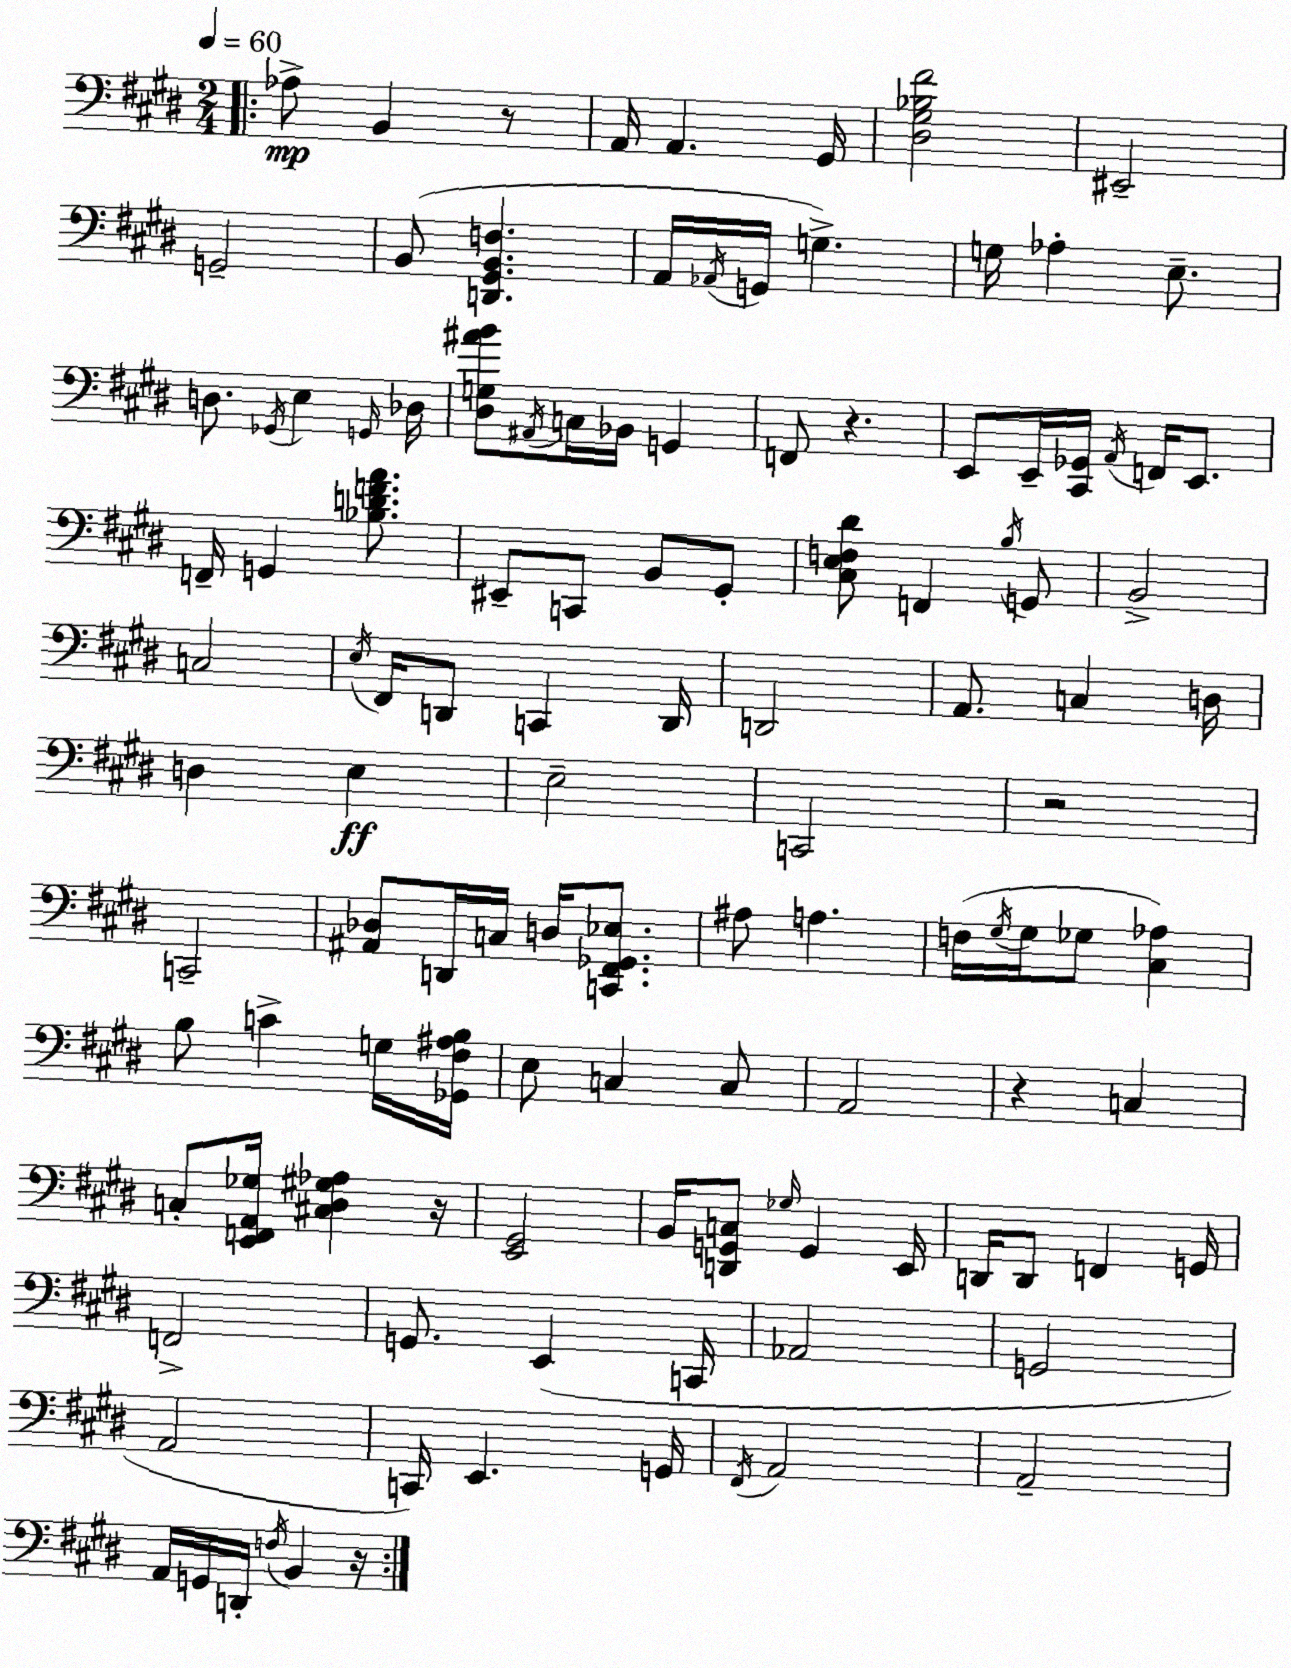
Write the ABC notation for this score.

X:1
T:
M:2/4
L:1/8
Q:1/4=60
K:E clef=bass
|: !mp!!accent!_A, B,,2 z | A,,/2 A,,3 G,,/2 | [D,G,_B,F]4 | !tenuto!^E,,4 |
!tenuto!=G,,4 | (B,, [=D,,G,,B,,=F,]3 | A,,/2 {/_A,,/2} =G,,/2 !accent!=G,3) | =G,/2 ._A,2 !tenuto!E,3/2 |
=D,3/2 {/_G,,/2} E,2 {=G,,/2} _D,/2 | [D,=G,^AB] {/^A,,/2} =C,/2 _B,,/2 =G,,2 | =F,, z3 | E,, !tenuto!E,,/2 [C,,_G,,]/2 {/A,,/2} =F,,/2 E,,3/2 |
!tenuto!=F,,/2 =G,,2 [_B,=D=FA]3/2 | !tenuto!^E,, =C,, B,, .G,, | [C,E,=F,D] =F,,2 {/B,/2} =G,, | !accent!B,,4 |
=C,4 | {/E,/2} F,,/2 =D,, =C,,2 =D,,/2 | =D,,4 | A,,3/2 =C,2 =D,/2 |
=D,2 !ff!E,2 | !tenuto!E,4 | =C,,4 | z4 |
!tenuto!=C,,4 | [^A,,_D,] =D,,/2 =C,/2 =D,/2 [=C,,F,,_G,,_E,]3/2 | ^A, =A,3 | (=F,/2 {/G,/2} G,/2 _G, [C,_A,]2) |
B, !accent!=C2 =G,/2 [_G,,F,^A,B,]/2 | E, =C,2 =C, | A,,4 | z2 =C,2 |
.=C, [E,,=F,,A,,_G,]/2 [^C,D,^G,_A,]2 z/2 | [E,,G,,]4 | B,,/2 [=D,,=G,,=C,] {_G,/2} =G,,2 E,,/2 | =D,,/2 =D,, =F,,2 =G,,/2 |
!accent!=F,,4 | =G,,3/2 (E,,2 =C,,/2 | _A,,4 | =G,,4 |
A,,4 | =C,,/2) E,,3 =G,,/2 | {/F,,/2} A,,4 | !tenuto!A,,4 |
A,,/2 =G,,/2 .=D,,/2 {/=F,/2} B,,2 z/2 :|